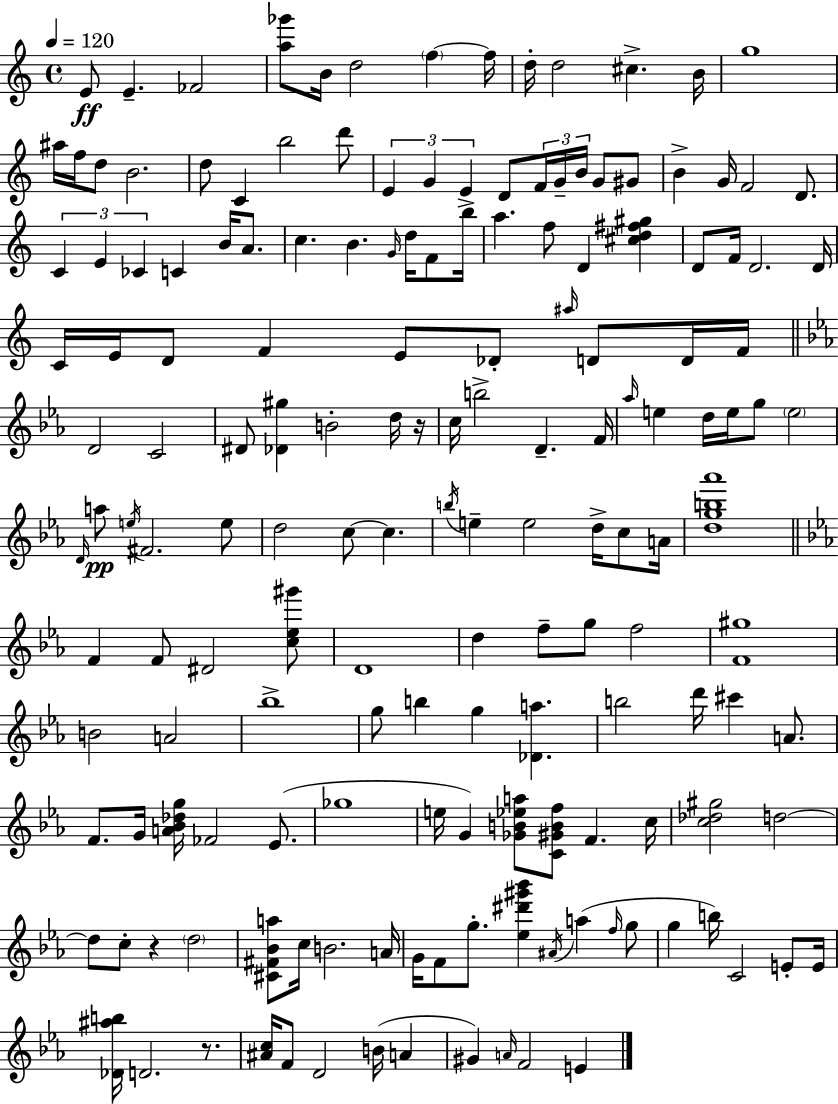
{
  \clef treble
  \time 4/4
  \defaultTimeSignature
  \key c \major
  \tempo 4 = 120
  e'8\ff e'4.-- fes'2 | <a'' ges'''>8 b'16 d''2 \parenthesize f''4~ f''16 | d''16-. d''2 cis''4.-> b'16 | g''1 | \break ais''16 f''16 d''8 b'2. | d''8 c'4 b''2 d'''8 | \tuplet 3/2 { e'4 g'4 e'4-> } d'8 \tuplet 3/2 { f'16 g'16-- b'16 } g'8 gis'8 | b'4-> g'16 f'2 d'8. | \break \tuplet 3/2 { c'4 e'4 ces'4 } c'4 b'16 a'8. | c''4. b'4. \grace { g'16 } d''16 f'8 b''16 | a''4. f''8 d'4 <cis'' d'' fis'' gis''>4 | d'8 f'16 d'2. d'16 | \break c'16 e'16 d'8 f'4 e'8 des'8-. \grace { ais''16 } d'8 d'16 f'16 | \bar "||" \break \key c \minor d'2 c'2 | dis'8 <des' gis''>4 b'2-. d''16 r16 | c''16 b''2-> d'4.-- f'16 | \grace { aes''16 } e''4 d''16 e''16 g''8 \parenthesize e''2 | \break \grace { d'16 } a''8\pp \acciaccatura { e''16 } fis'2. e''8 | d''2 c''8~ c''4. | \acciaccatura { b''16 } e''4-- e''2 d''16-> c''8 a'16 | <d'' g'' b'' aes'''>1 | \break \bar "||" \break \key c \minor f'4 f'8 dis'2 <c'' ees'' gis'''>8 | d'1 | d''4 f''8-- g''8 f''2 | <f' gis''>1 | \break b'2 a'2 | bes''1-> | g''8 b''4 g''4 <des' a''>4. | b''2 d'''16 cis'''4 a'8. | \break f'8. g'16 <a' bes' des'' g''>16 fes'2 ees'8.( | ges''1 | e''16 g'4) <ges' b' ees'' a''>8 <c' gis' b' f''>8 f'4. c''16 | <c'' des'' gis''>2 d''2~ | \break d''8 c''8-. r4 \parenthesize d''2 | <cis' fis' bes' a''>8 c''16 b'2. a'16 | g'16 f'8 g''8.-. <ees'' dis''' gis''' bes'''>4 \acciaccatura { ais'16 }( a''4 \grace { f''16 } g''8 | g''4 b''16) c'2 e'8-. e'16 | \break <des' ais'' b''>16 d'2. r8. | <ais' c''>16 f'8 d'2 b'16( a'4 | gis'4) \grace { a'16 } f'2 e'4 | \bar "|."
}